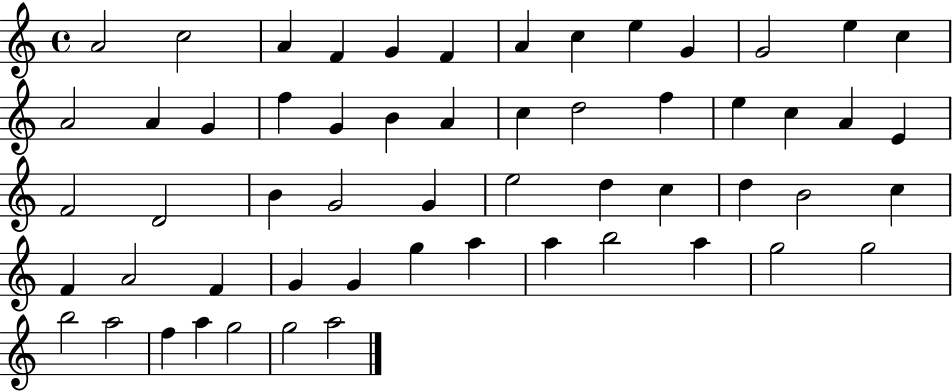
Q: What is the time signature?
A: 4/4